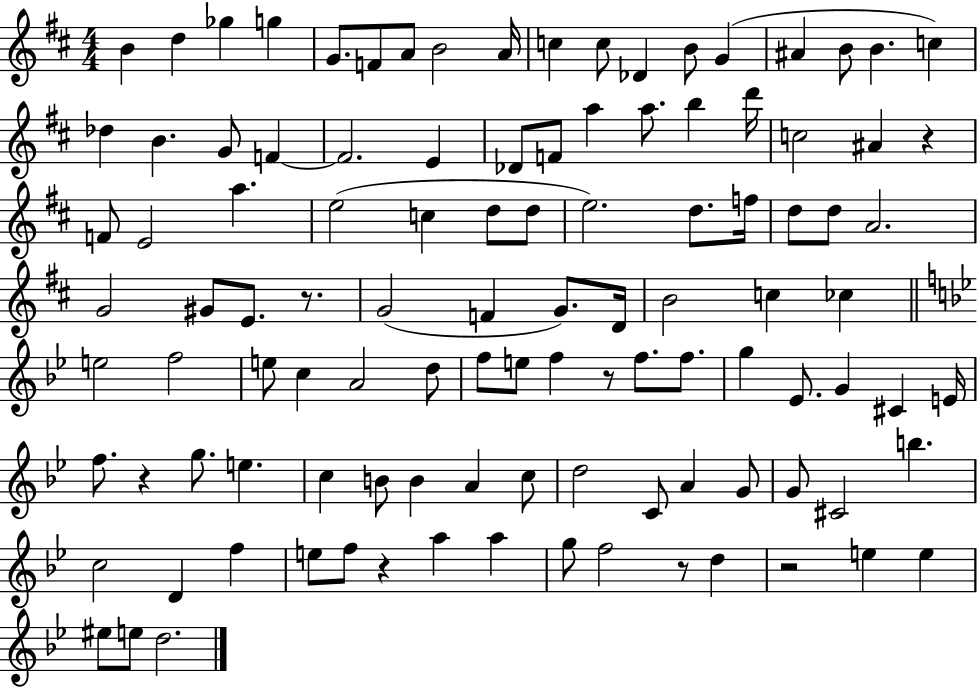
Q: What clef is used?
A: treble